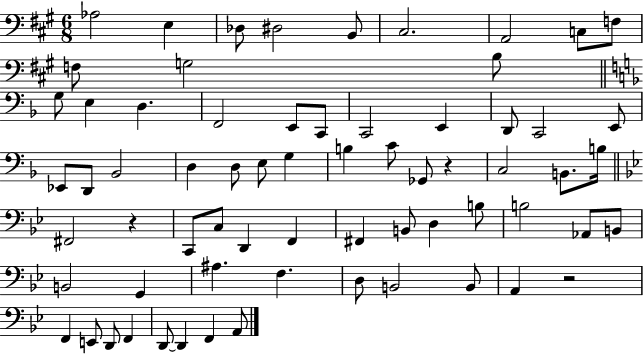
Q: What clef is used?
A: bass